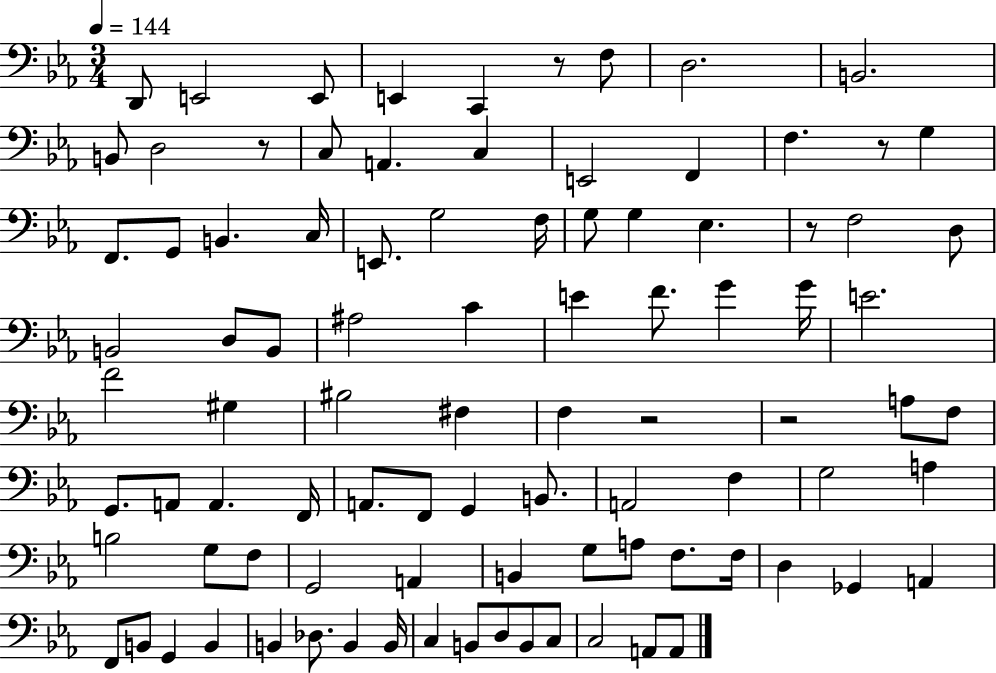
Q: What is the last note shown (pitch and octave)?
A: A2